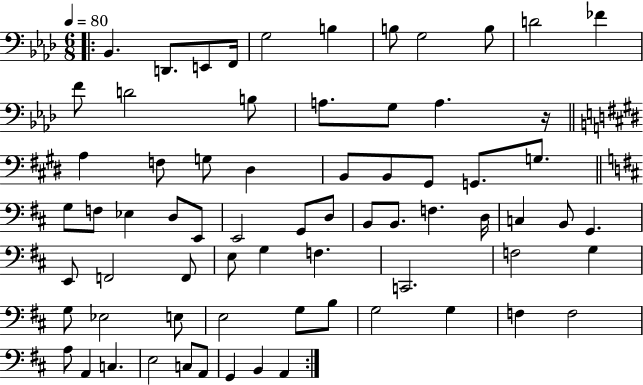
X:1
T:
M:6/8
L:1/8
Q:1/4=80
K:Ab clef=bass
|: B,,3 =D,,3/2 =E,, F,,/2 | G,4 =B,2 | =B, G,4 =B, | =D4 _F2 |
F =D4 =B, | =A,3/2 G, =A,3 z/2 ||
K:E clef=bass
A,2 =F, =G, D,2 | B,, B,, G,, =G,,3/2 =G,3/2 ||
K:Bm clef=bass
G, =F, _E,2 D, =E,, | E,,4 G,, D, | B,, B,,3/2 =F,3 D,/2 | =C,2 B,, G,,3 |
E,, =F,,4 =F,, | E, G,2 =F,3 | =C,,6 | =F,4 G,2 |
G, _E,4 =E, | E,4 G, B, | G,4 G,2 | =F,2 =F,4 |
A, A,,2 =C,3 | E,4 =C, A,, | G,,2 B,,2 A,,2 :|